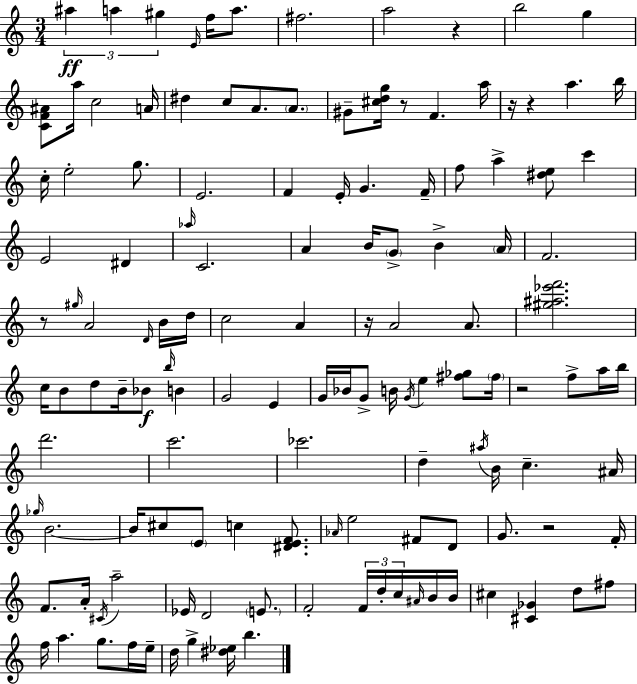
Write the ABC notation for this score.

X:1
T:
M:3/4
L:1/8
K:Am
(3!ff!^a2 =a2 ^g2 {E/2} f/2 =a3/2 | ^f6 | a4 z2 | b4 g2 |
[CF^A] =a/2 c4 =A/2 | ^d2 c A3/2 A3/2 | !tenuto!^G [^cd=g]/2 z F3 a/2 | z/2 z2 a3 b/2 |
.c/2 .e4 g3/2 | E6 | F2 .E/2 G3 !tenuto!F/2 | f !accent!a2 [^de] c'2 |
E4 ^D2 | {_a/2} C6 | A2 B/2 !accent!G !accent!B2 A/2 | F6 |
z {^g/2} A4 {D/2} B/2 d/2 | c4 A2 | z/2 A4 A3/2 | [^g^a_e'f']6 |
c/2 B d !tenuto!B/2 !f!_B {=b/2} =B2 | G4 E2 | G/2 _B/2 !accent!G =B/2 {/G/2} e2 [^f_g] ^f/2 | z4 !accent!f a/2 b/2 |
d'6 | c'6 | _c'6 | !tenuto!d2 {/^a/2} B/2 !tenuto!c3 ^A/2 |
{_g/2} B6- | B/2 ^c E =c2 [^DEF]3/2 | {_A/2} e4 ^F D | G3/2 z4 .F/2 |
F3/2 .A/2 {/^C/2} !tenuto!a4 | _E/2 D4 =E3/2 | .F4 (3F/2 .d/2 c/2 {^A/2} B/2 B/2 | ^c2 [^C_G]2 d ^f |
f/2 a3 g3/2 f/2 !tenuto!e/2 | d/2 !accent!g2 [^d_e]/2 b3 |]